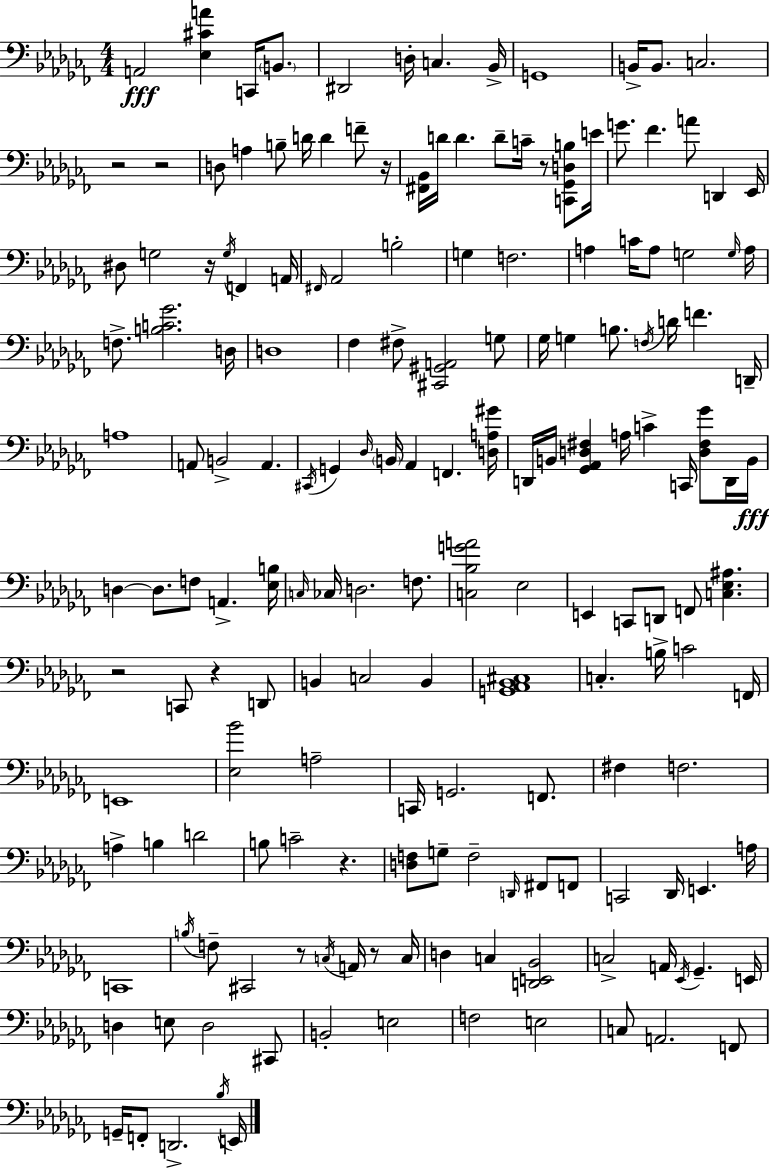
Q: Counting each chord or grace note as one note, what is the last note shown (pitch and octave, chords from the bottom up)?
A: E2